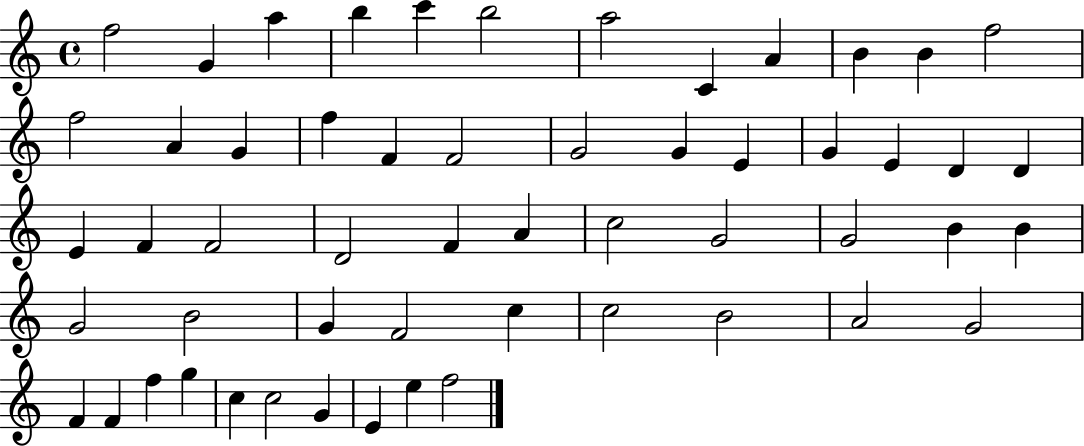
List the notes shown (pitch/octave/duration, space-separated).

F5/h G4/q A5/q B5/q C6/q B5/h A5/h C4/q A4/q B4/q B4/q F5/h F5/h A4/q G4/q F5/q F4/q F4/h G4/h G4/q E4/q G4/q E4/q D4/q D4/q E4/q F4/q F4/h D4/h F4/q A4/q C5/h G4/h G4/h B4/q B4/q G4/h B4/h G4/q F4/h C5/q C5/h B4/h A4/h G4/h F4/q F4/q F5/q G5/q C5/q C5/h G4/q E4/q E5/q F5/h